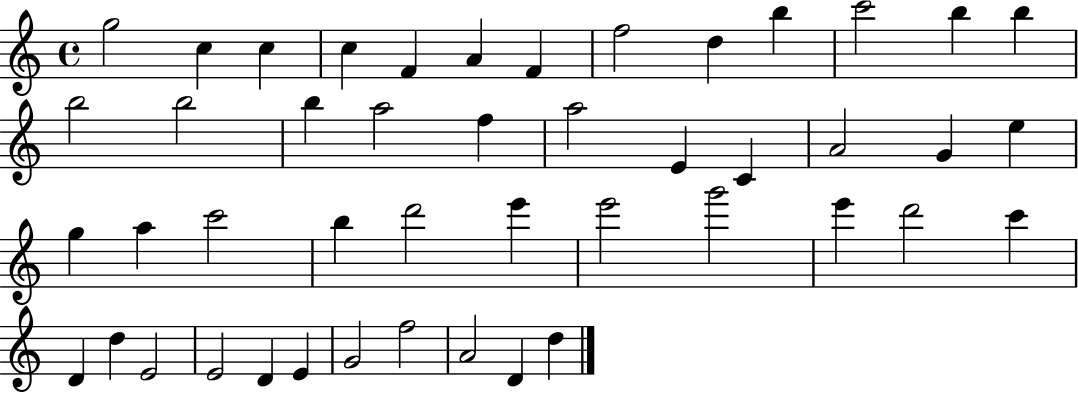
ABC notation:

X:1
T:
M:C
L:1/8
K:C
g4 c2 c2 | c2 F2 A2 F2 | f4 d2 b2 | c'4 b2 b2 |
b4 b4 | b2 a4 f2 | a4 E2 C2 | A4 G2 e2 |
g2 a2 c'4 | b2 d'4 e'2 | e'4 g'4 | e'2 d'4 c'2 |
D2 d2 E4 | E4 D2 E2 | G4 f4 | A4 D2 d2 |]